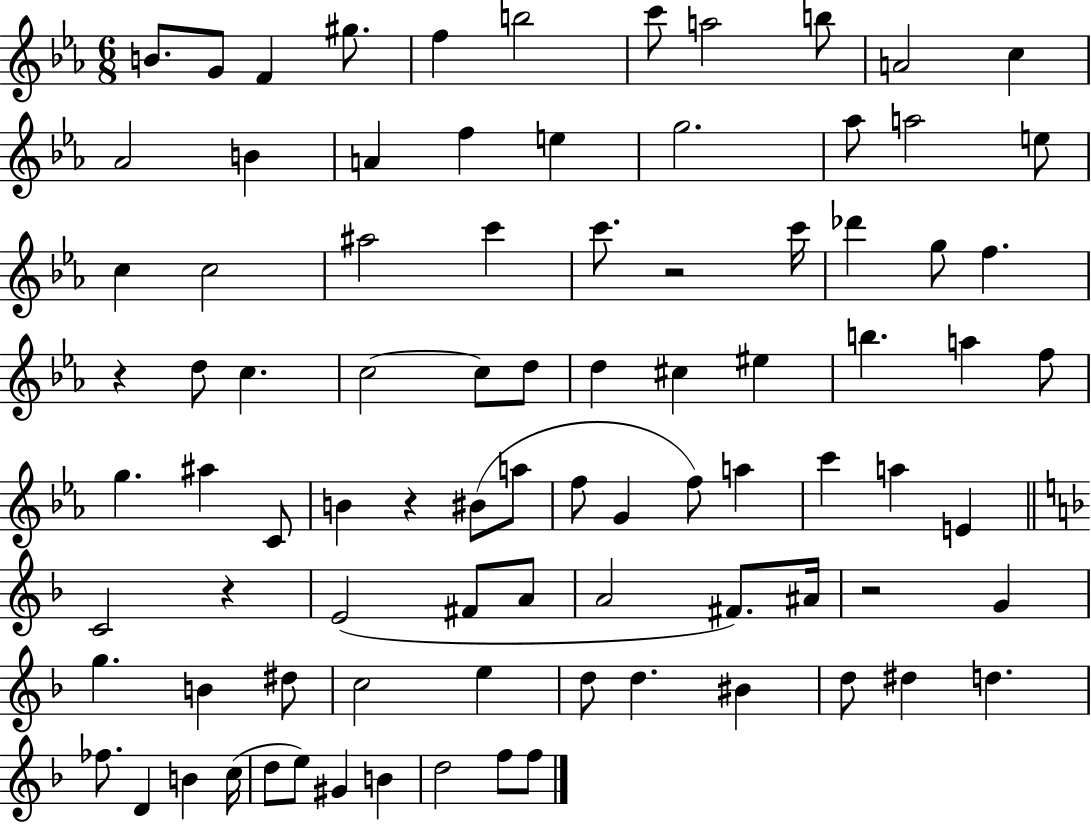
B4/e. G4/e F4/q G#5/e. F5/q B5/h C6/e A5/h B5/e A4/h C5/q Ab4/h B4/q A4/q F5/q E5/q G5/h. Ab5/e A5/h E5/e C5/q C5/h A#5/h C6/q C6/e. R/h C6/s Db6/q G5/e F5/q. R/q D5/e C5/q. C5/h C5/e D5/e D5/q C#5/q E#5/q B5/q. A5/q F5/e G5/q. A#5/q C4/e B4/q R/q B#4/e A5/e F5/e G4/q F5/e A5/q C6/q A5/q E4/q C4/h R/q E4/h F#4/e A4/e A4/h F#4/e. A#4/s R/h G4/q G5/q. B4/q D#5/e C5/h E5/q D5/e D5/q. B#4/q D5/e D#5/q D5/q. Fb5/e. D4/q B4/q C5/s D5/e E5/e G#4/q B4/q D5/h F5/e F5/e